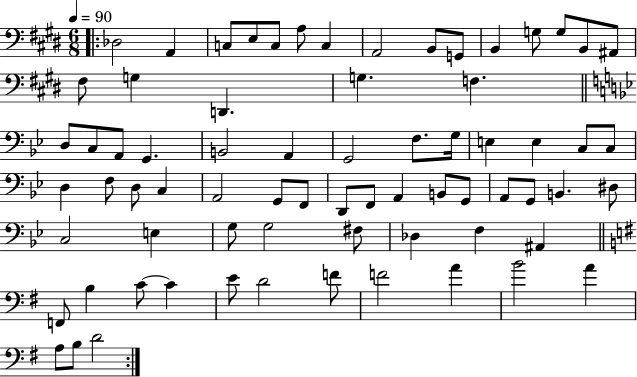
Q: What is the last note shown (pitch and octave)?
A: D4